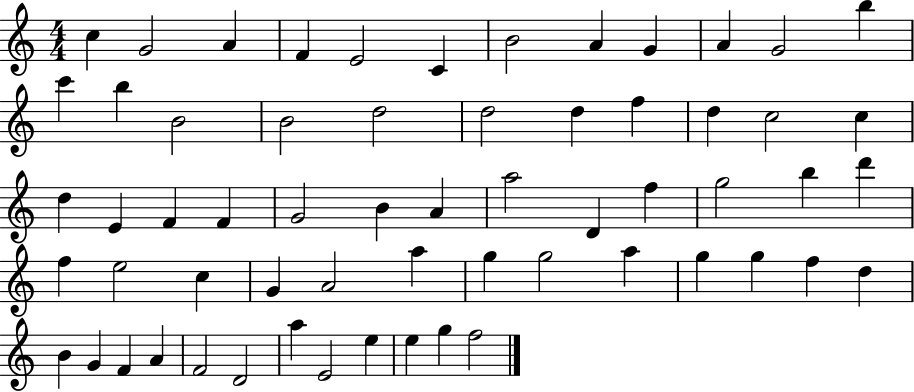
X:1
T:
M:4/4
L:1/8
K:C
c2 G4 A2 | F2 E4 C2 | B4 A2 G2 | A2 G4 b2 |
c'2 b2 B4 | B4 d4 | d4 d2 f2 | d2 c4 c2 |
d2 E2 F2 F2 | G4 B2 A2 | a4 D2 f2 | g4 b2 d'2 |
f2 e4 c2 | G2 A4 a2 | g2 g4 a2 | g2 g2 f2 d2 |
B2 G2 F2 A2 | F4 D4 | a2 E4 e2 | e2 g2 f4 |]